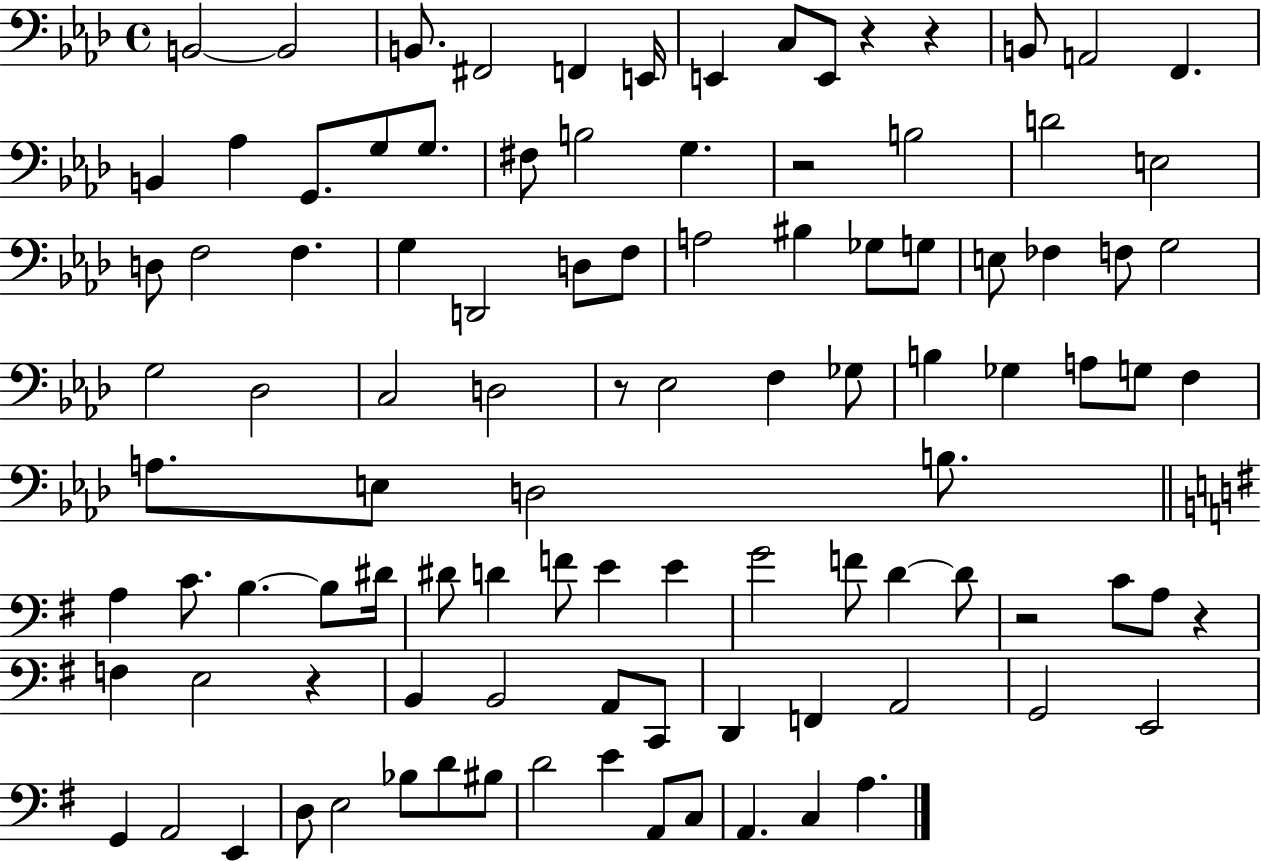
{
  \clef bass
  \time 4/4
  \defaultTimeSignature
  \key aes \major
  b,2~ b,2 | b,8. fis,2 f,4 e,16 | e,4 c8 e,8 r4 r4 | b,8 a,2 f,4. | \break b,4 aes4 g,8. g8 g8. | fis8 b2 g4. | r2 b2 | d'2 e2 | \break d8 f2 f4. | g4 d,2 d8 f8 | a2 bis4 ges8 g8 | e8 fes4 f8 g2 | \break g2 des2 | c2 d2 | r8 ees2 f4 ges8 | b4 ges4 a8 g8 f4 | \break a8. e8 d2 b8. | \bar "||" \break \key g \major a4 c'8. b4.~ b8 dis'16 | dis'8 d'4 f'8 e'4 e'4 | g'2 f'8 d'4~ d'8 | r2 c'8 a8 r4 | \break f4 e2 r4 | b,4 b,2 a,8 c,8 | d,4 f,4 a,2 | g,2 e,2 | \break g,4 a,2 e,4 | d8 e2 bes8 d'8 bis8 | d'2 e'4 a,8 c8 | a,4. c4 a4. | \break \bar "|."
}